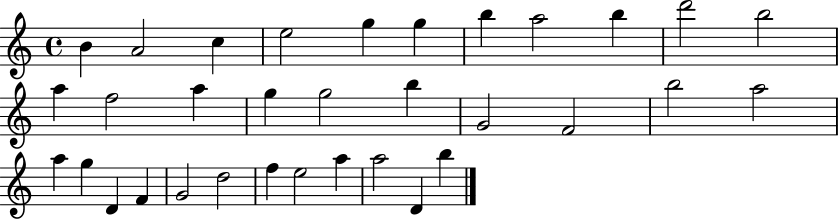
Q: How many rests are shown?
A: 0